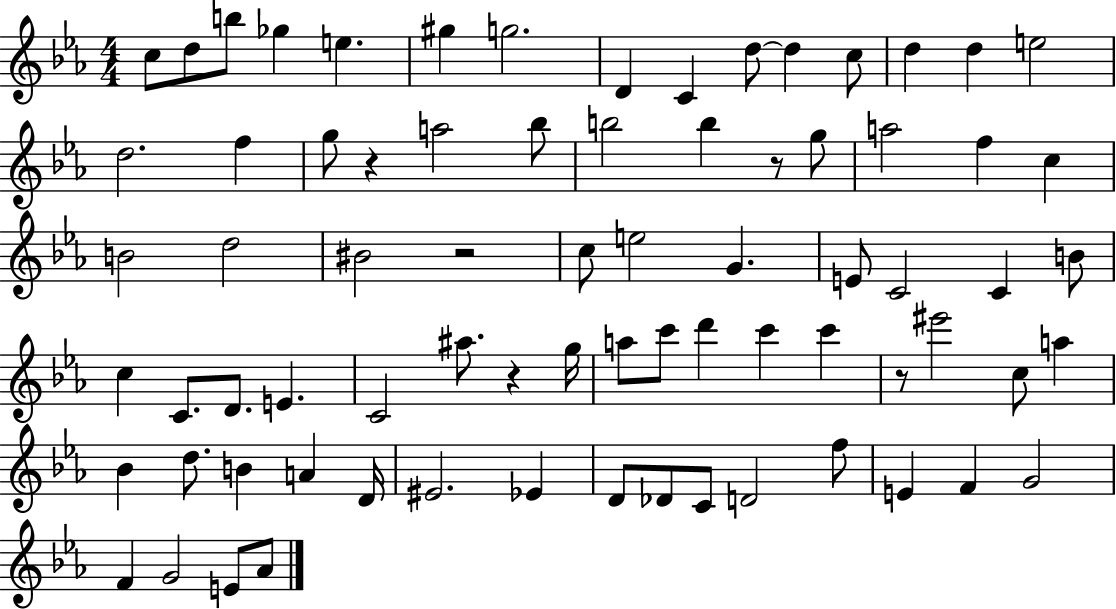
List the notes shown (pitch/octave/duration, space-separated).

C5/e D5/e B5/e Gb5/q E5/q. G#5/q G5/h. D4/q C4/q D5/e D5/q C5/e D5/q D5/q E5/h D5/h. F5/q G5/e R/q A5/h Bb5/e B5/h B5/q R/e G5/e A5/h F5/q C5/q B4/h D5/h B#4/h R/h C5/e E5/h G4/q. E4/e C4/h C4/q B4/e C5/q C4/e. D4/e. E4/q. C4/h A#5/e. R/q G5/s A5/e C6/e D6/q C6/q C6/q R/e E#6/h C5/e A5/q Bb4/q D5/e. B4/q A4/q D4/s E#4/h. Eb4/q D4/e Db4/e C4/e D4/h F5/e E4/q F4/q G4/h F4/q G4/h E4/e Ab4/e